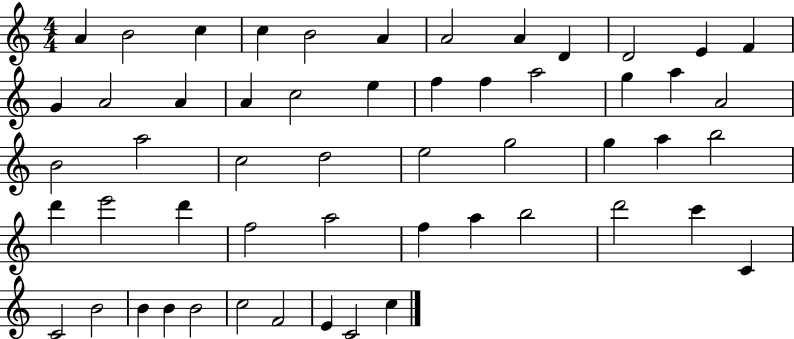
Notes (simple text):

A4/q B4/h C5/q C5/q B4/h A4/q A4/h A4/q D4/q D4/h E4/q F4/q G4/q A4/h A4/q A4/q C5/h E5/q F5/q F5/q A5/h G5/q A5/q A4/h B4/h A5/h C5/h D5/h E5/h G5/h G5/q A5/q B5/h D6/q E6/h D6/q F5/h A5/h F5/q A5/q B5/h D6/h C6/q C4/q C4/h B4/h B4/q B4/q B4/h C5/h F4/h E4/q C4/h C5/q